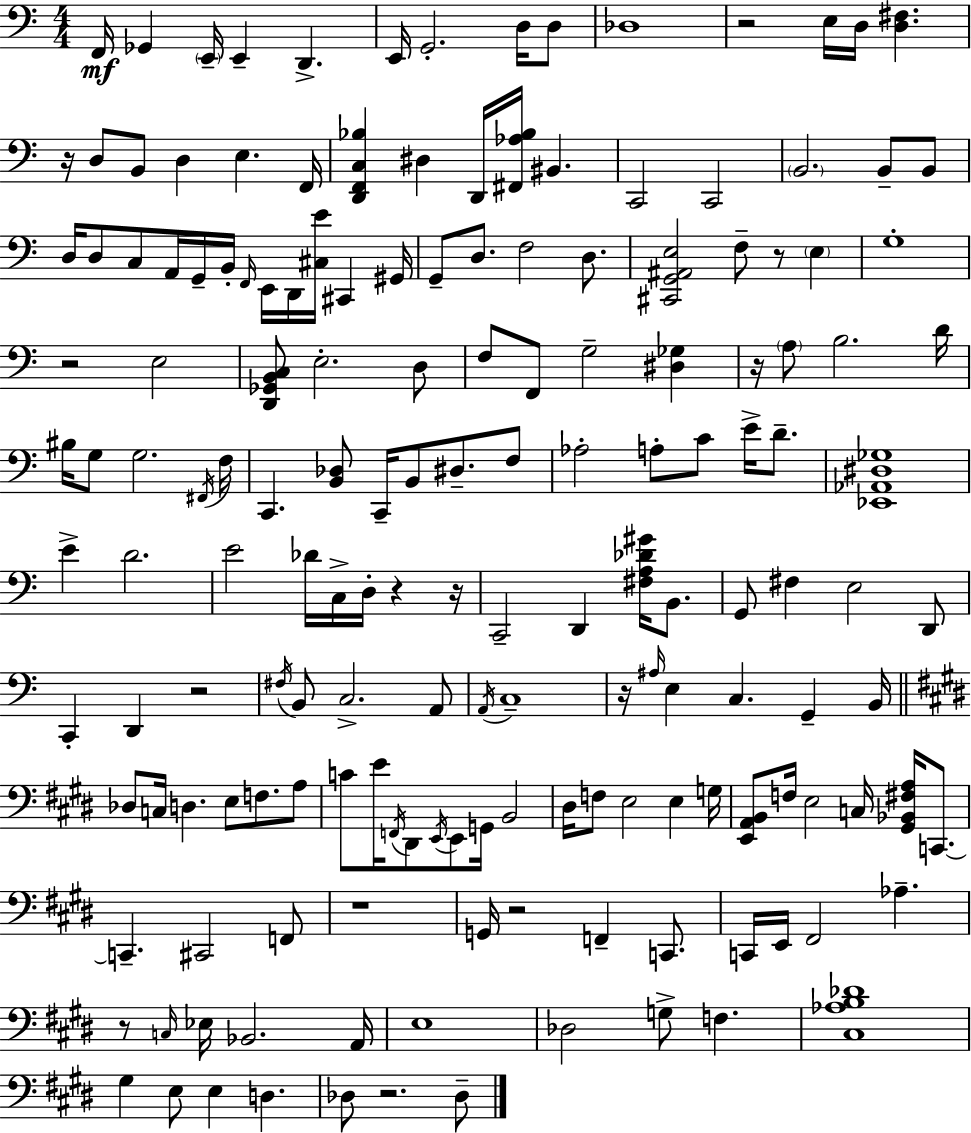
F2/s Gb2/q E2/s E2/q D2/q. E2/s G2/h. D3/s D3/e Db3/w R/h E3/s D3/s [D3,F#3]/q. R/s D3/e B2/e D3/q E3/q. F2/s [D2,F2,C3,Bb3]/q D#3/q D2/s [F#2,Ab3,Bb3]/s B#2/q. C2/h C2/h B2/h. B2/e B2/e D3/s D3/e C3/e A2/s G2/s B2/s {F2/s} E2/s D2/s [C#3,E4]/s C#2/q G#2/s G2/e D3/e. F3/h D3/e. [C#2,G2,A#2,E3]/h F3/e R/e E3/q G3/w R/h E3/h [D2,Gb2,B2,C3]/e E3/h. D3/e F3/e F2/e G3/h [D#3,Gb3]/q R/s A3/e B3/h. D4/s B#3/s G3/e G3/h. {F#2/s} F3/s C2/q. [B2,Db3]/e C2/s B2/e D#3/e. F3/e Ab3/h A3/e C4/e E4/s D4/e. [Eb2,Ab2,D#3,Gb3]/w E4/q D4/h. E4/h Db4/s C3/s D3/s R/q R/s C2/h D2/q [F#3,A3,Db4,G#4]/s B2/e. G2/e F#3/q E3/h D2/e C2/q D2/q R/h {F#3/s} B2/e C3/h. A2/e {A2/s} C3/w R/s {A#3/s} E3/q C3/q. G2/q B2/s Db3/e C3/s D3/q. E3/e F3/e. A3/e C4/e E4/s {F2/s} D#2/e {E2/s} E2/e G2/s B2/h D#3/s F3/e E3/h E3/q G3/s [E2,A2,B2]/e F3/s E3/h C3/s [G#2,Bb2,F#3,A3]/s C2/e. C2/q. C#2/h F2/e R/w G2/s R/h F2/q C2/e. C2/s E2/s F#2/h Ab3/q. R/e {C3/s} Eb3/s Bb2/h. A2/s E3/w Db3/h G3/e F3/q. [C#3,Ab3,B3,Db4]/w G#3/q E3/e E3/q D3/q. Db3/e R/h. Db3/e